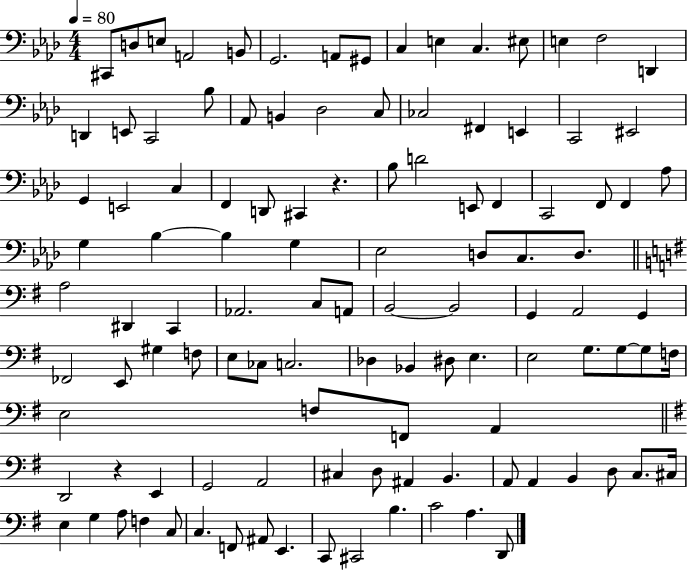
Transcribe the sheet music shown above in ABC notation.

X:1
T:
M:4/4
L:1/8
Q:1/4=80
K:Ab clef=bass
^C,, =D, =E, =A,,4 =B,, | G,,6 =A,, ^G,, | C,2 =E,2 C,3 ^E, | =E,2 F,4 =D,,2 |
=D,,2 =E,, C,,4 B, | A,, =B,,2 D,4 C, | _C,4 ^F,,2 =E,,2 | C,,4 ^E,,4 |
G,,2 =E,,4 C,2 | F,,2 =D,, ^C,,2 z3 | B, =D4 =E,, F,,2 | C,,4 F,, F,,2 A, |
G,2 B,2- B,2 G,2 | E,4 =D, C,3/2 =D,3/2 ||
K:G clef=bass
A,4 ^D,,2 C,,2 | _A,,6 C, =A,, | B,,4- B,,4 | G,,2 A,,4 G,,2 |
_F,,4 E,, ^G,2 =F, | E, _C, =C,6 | _D,2 _B,,2 ^D, E,3 | E,4 G,3/2 G,- G, =F,/2 |
E,4 =F, =F,, A,,2 ||
K:G clef=bass
D,,4 z2 E,,2 | G,,4 A,,4 | ^C,2 D, ^A,,2 B,,3 | A,, A,,2 B,,2 D, C,3/2 ^C,/2 |
E,2 G,2 A, =F,2 C, | C,3 =F,, ^A,, E,,3 | C,, ^C,,4 B,3 | C4 A,3 D,, |]